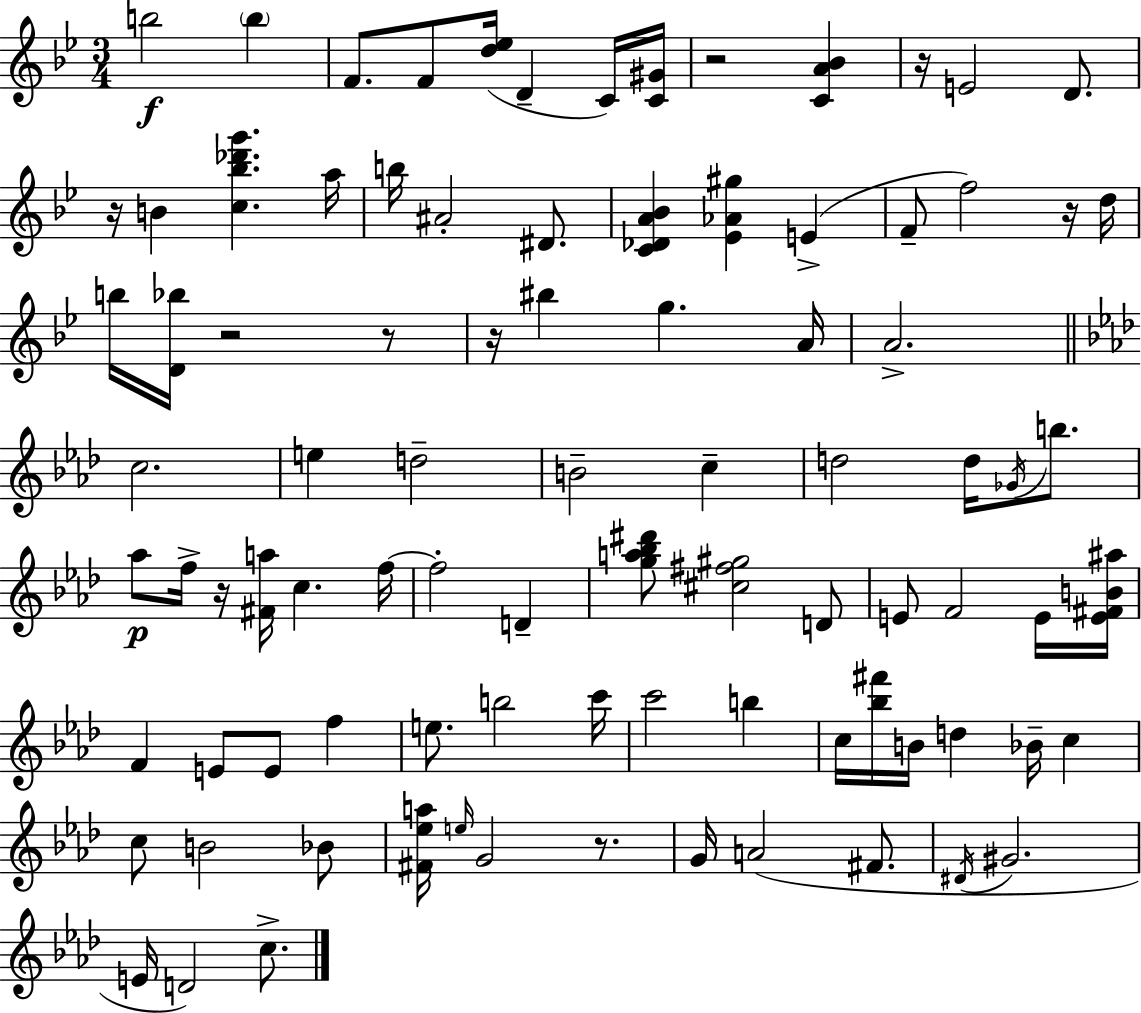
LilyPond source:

{
  \clef treble
  \numericTimeSignature
  \time 3/4
  \key g \minor
  b''2\f \parenthesize b''4 | f'8. f'8 <d'' ees''>16( d'4-- c'16) <c' gis'>16 | r2 <c' a' bes'>4 | r16 e'2 d'8. | \break r16 b'4 <c'' bes'' des''' g'''>4. a''16 | b''16 ais'2-. dis'8. | <c' des' a' bes'>4 <ees' aes' gis''>4 e'4->( | f'8-- f''2) r16 d''16 | \break b''16 <d' bes''>16 r2 r8 | r16 bis''4 g''4. a'16 | a'2.-> | \bar "||" \break \key aes \major c''2. | e''4 d''2-- | b'2-- c''4-- | d''2 d''16 \acciaccatura { ges'16 } b''8. | \break aes''8\p f''16-> r16 <fis' a''>16 c''4. f''16~ | f''2-. d'4-- | <g'' a'' bes'' dis'''>8 <cis'' fis'' gis''>2 d'8 | e'8 f'2 e'16 <e' fis' b' ais''>16 | \break f'4 e'8 e'8 f''4 | e''8. b''2 c'''16 | c'''2 b''4 | c''16 <bes'' fis'''>16 b'16 d''4 bes'16-- c''4 | \break c''8 b'2 bes'8 | <fis' ees'' a''>16 \grace { e''16 } g'2 r8. | g'16 a'2( fis'8. | \acciaccatura { dis'16 } gis'2. | \break e'16 d'2) c''8.-> | \bar "|."
}